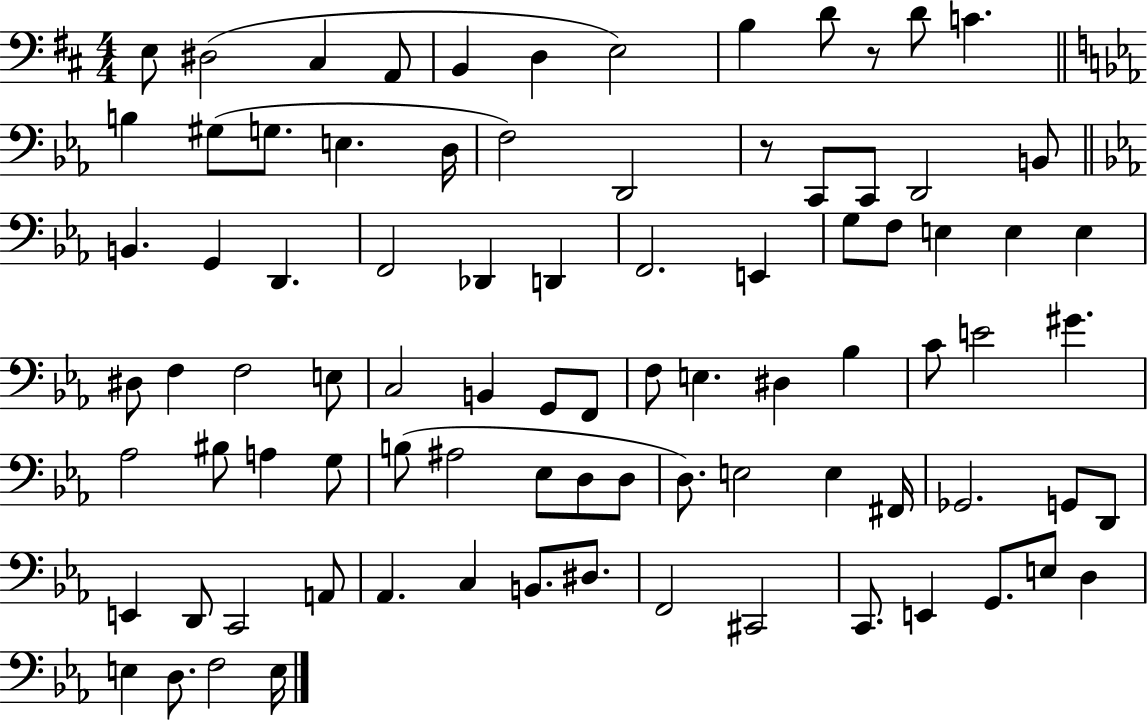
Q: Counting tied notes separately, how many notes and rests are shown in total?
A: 87